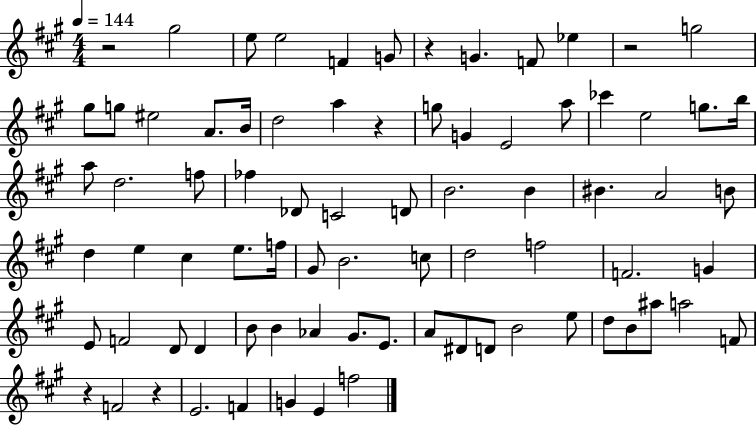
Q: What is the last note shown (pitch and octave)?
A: F5